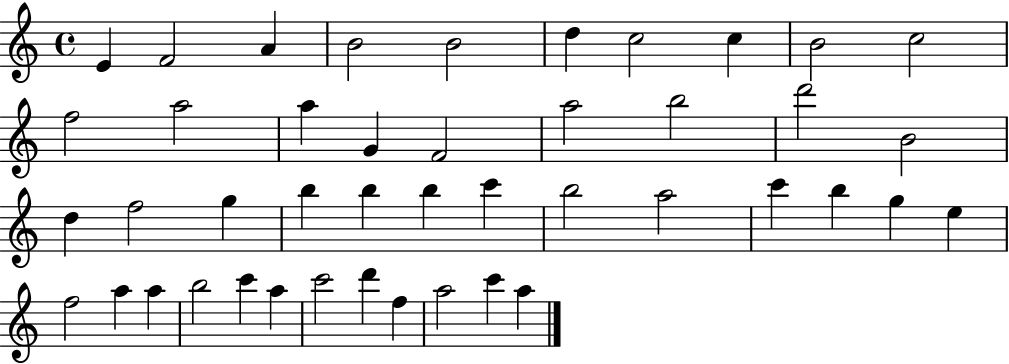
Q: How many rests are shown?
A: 0